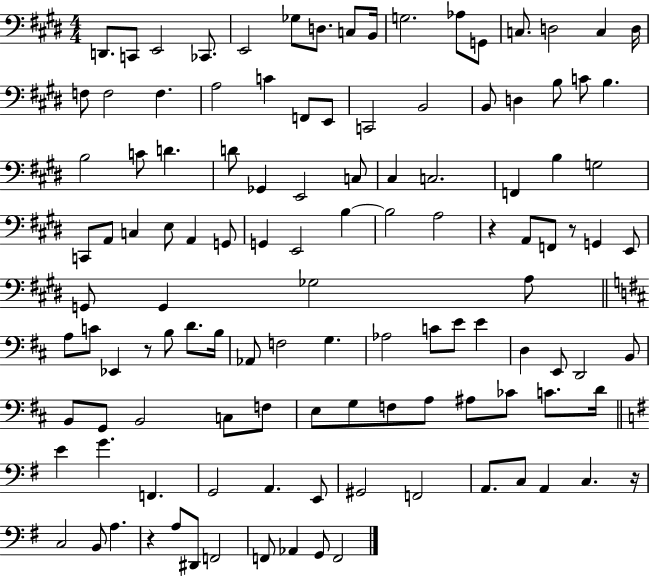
X:1
T:
M:4/4
L:1/8
K:E clef=bass
=D,,3/2 =C,, E,,4 _C,,3/2 | E,,4 _G, =D,3/2 =C, B,,/2 | =G,6 _A, =G,, | =C,3/2 =D,4 =C,2 =D,/2 |
=F, =F,4 =F,3 | A,4 =C2 =F,, E,, | =C,,4 B,,4 | B,, =D,2 B, =C B,3 |
B,4 =C =D3 | =D _G,,2 E,,4 =C, | C,2 =C,6 | =F,,2 B,2 =G,4 |
=C,, A,, =C,2 E, A,,2 =G,, | =G,,2 E,,4 B,2- | B,4 A,4 | z2 A,, =F,, z =G,,2 E,, |
=G,, =G,,2 _G,4 A, ||
K:D clef=bass
A, =C _E,,2 z B, D3/2 B,/2 | _A,, =F,4 G,3 | _A,4 =C E E2 | D,2 E,, D,,4 B,, |
B,, G,, B,,4 =C, =F, | E, G, =F, A, ^A, _C =C3/2 D/2 ||
K:G clef=bass
E2 G3 =F,,3 | G,,4 A,,3 E,, | ^G,,4 =F,,4 | A,,3/2 C, A,,2 C,3 z/2 |
C,4 B,, A,3 | z2 A, ^D,, =F,,4 | =F,, _A,,2 G,, =F,,4 |]